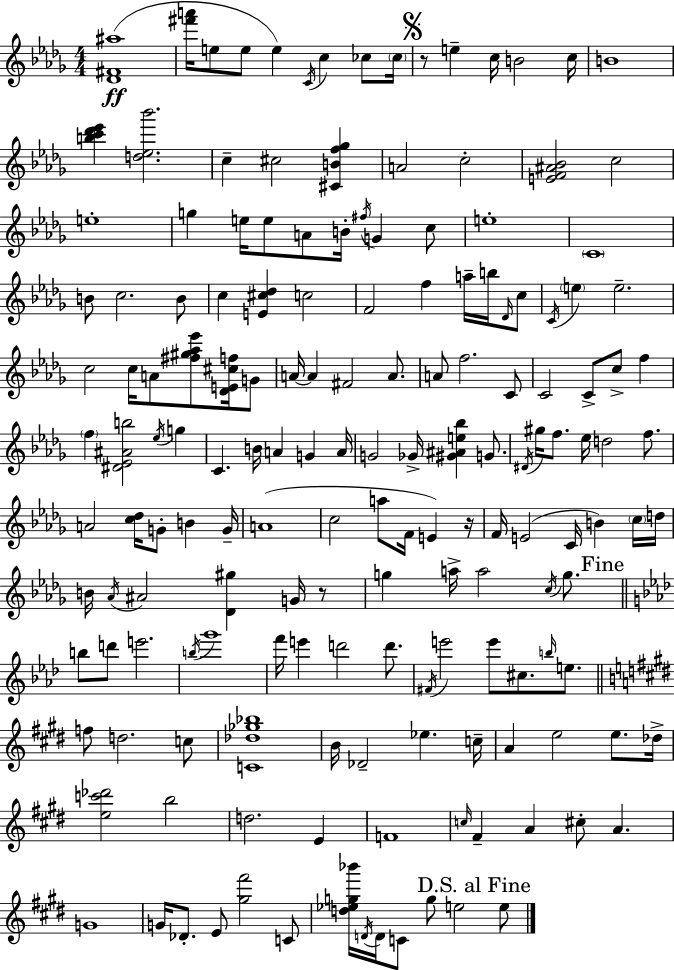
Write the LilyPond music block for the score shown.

{
  \clef treble
  \numericTimeSignature
  \time 4/4
  \key bes \minor
  <des' fis' ais''>1(\ff | <fis''' a'''>16 e''8 e''8 e''4) \acciaccatura { c'16 } c''4 ces''8 \parenthesize ces''16 | \mark \markup { \musicglyph "scripts.segno" } r8 e''4-- c''16 b'2 c''16 | b'1 | \break <b'' c''' des''' ees'''>4 <d'' ees'' bes'''>2. | c''4-- cis''2 <cis' b' f'' ges''>4 | a'2 c''2-. | <e' f' ais' bes'>2 c''2 | \break e''1-. | g''4 e''16 e''8 a'8 b'16-. \acciaccatura { fis''16 } g'4 c''8 | e''1-. | \parenthesize c'1 | \break b'8 c''2. b'8 | c''4 <e' cis'' des''>4 c''2 | f'2 f''4 a''16-- b''16 \grace { des'16 } c''8 | \acciaccatura { c'16 } \parenthesize e''4 e''2.-- | \break c''2 c''16 a'8 <fis'' gis'' aes'' ees'''>8 <des' e' cis'' f''>16 g'8 | a'16~ a'4 fis'2 a'8. | a'8 f''2. c'8 | c'2 c'8-> c''8-> f''4 | \break \parenthesize f''4 <dis' ees' ais' b''>2 \acciaccatura { ees''16 } g''4 | c'4. b'16 a'4 g'4 a'16 | g'2 ges'16-> <gis' ais' e'' bes''>4 g'8. | \acciaccatura { dis'16 } gis''16 f''8. ees''16 d''2 f''8. | \break a'2 <c'' des''>16 g'8-. b'4 g'16-- | a'1( | c''2 a''8 f'16 e'4) r16 | f'16 e'2( c'16 b'4) \parenthesize c''16 d''16 | \break b'16 \acciaccatura { aes'16 } ais'2 <des' gis''>4 g'16 r8 | g''4 a''16-> a''2 \acciaccatura { c''16 } g''8. | \once \override Score.RehearsalMark.break-visibility = #begin-of-line-invisible \once \override Score.RehearsalMark.self-alignment-X = #RIGHT \mark "Fine" \bar "||" \break \key aes \major b''8 d'''8 e'''2. | \acciaccatura { b''16 } g'''1 | f'''16 e'''4 d'''2 d'''8. | \acciaccatura { fis'16 } e'''2 e'''8 cis''8. \grace { b''16 } e''8. | \break \bar "||" \break \key e \major f''8 d''2. c''8 | <c' des'' ges'' bes''>1 | b'16 des'2-- ees''4. c''16-- | a'4 e''2 e''8. des''16-> | \break <e'' c''' des'''>2 b''2 | d''2. e'4 | f'1 | \grace { c''16 } fis'4-- a'4 cis''8-. a'4. | \break g'1 | g'16 des'8.-. e'8 <gis'' fis'''>2 c'8 | <d'' ees'' g'' bes'''>16 \acciaccatura { d'16 } d'16 c'8 g''8 e''2 e''8 | \once \override Score.RehearsalMark.break-visibility = #begin-of-line-invisible \once \override Score.RehearsalMark.self-alignment-X = #RIGHT \mark "D.S. al Fine" \bar "|."
}